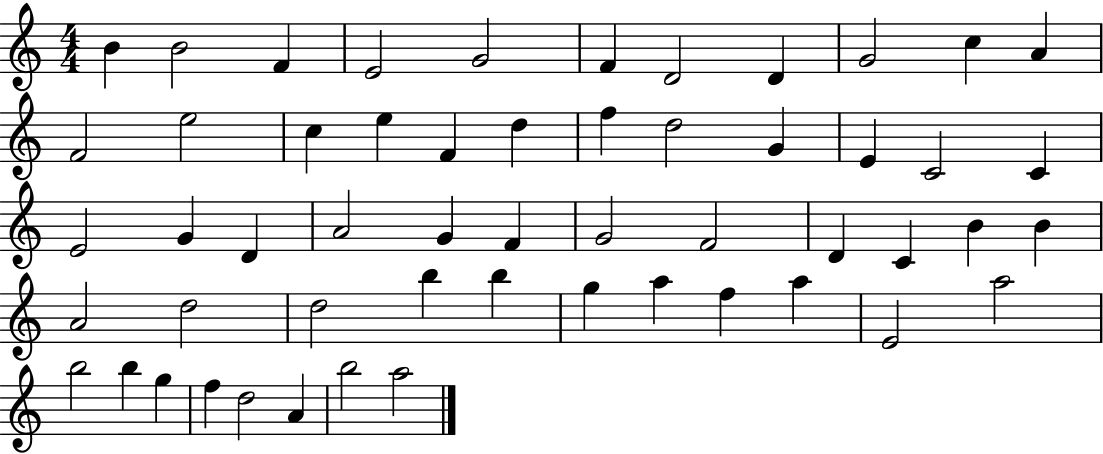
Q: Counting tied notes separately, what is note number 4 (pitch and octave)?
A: E4